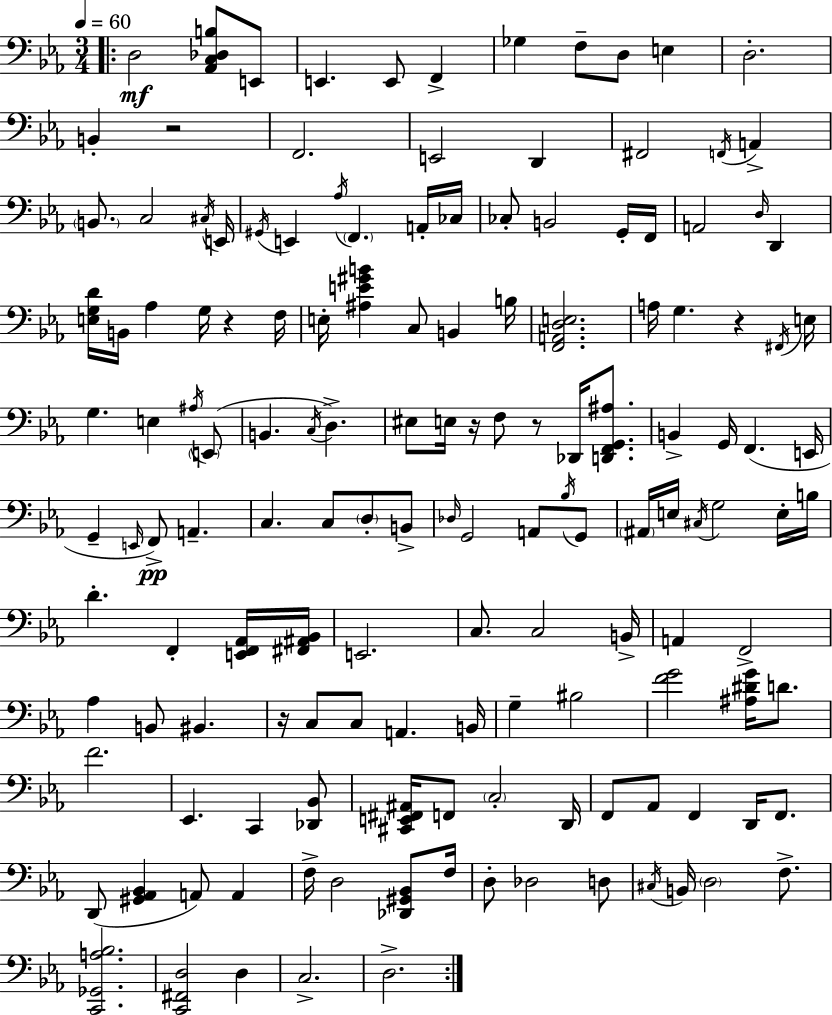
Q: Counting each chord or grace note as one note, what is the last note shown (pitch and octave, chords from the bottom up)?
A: D3